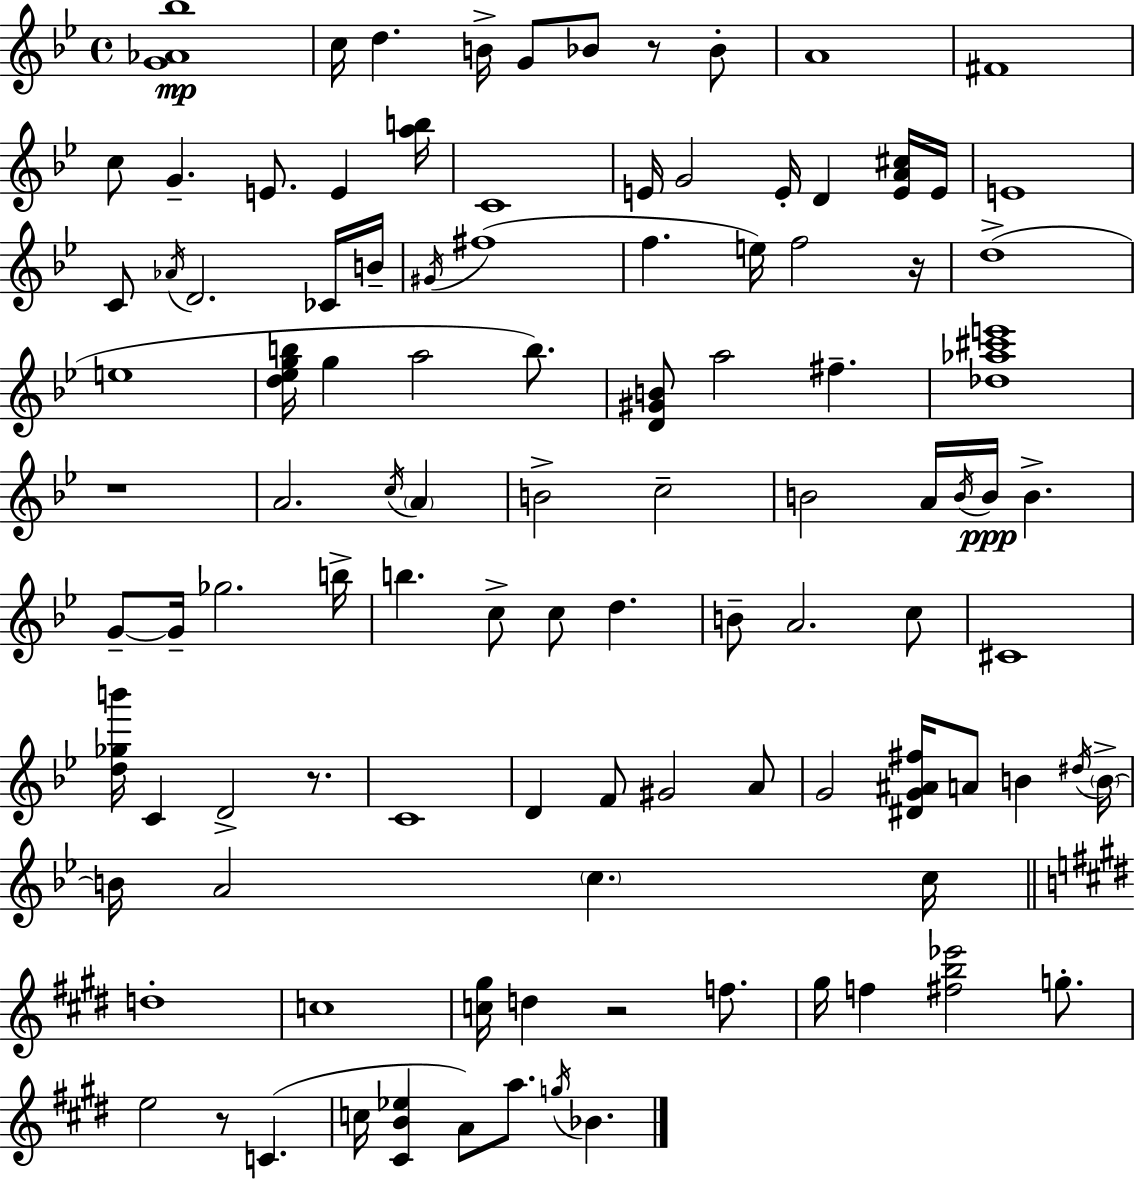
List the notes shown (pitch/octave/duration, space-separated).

[G4,Ab4,Bb5]/w C5/s D5/q. B4/s G4/e Bb4/e R/e Bb4/e A4/w F#4/w C5/e G4/q. E4/e. E4/q [A5,B5]/s C4/w E4/s G4/h E4/s D4/q [E4,A4,C#5]/s E4/s E4/w C4/e {Ab4/s} D4/h. Cb4/s B4/s {G#4/s} F#5/w F5/q. E5/s F5/h R/s D5/w E5/w [D5,Eb5,G5,B5]/s G5/q A5/h B5/e. [D4,G#4,B4]/e A5/h F#5/q. [Db5,Ab5,C#6,E6]/w R/w A4/h. {C5/s} A4/q B4/h C5/h B4/h A4/s {B4/s} B4/s B4/q. G4/e G4/s Gb5/h. B5/s B5/q. C5/e C5/e D5/q. B4/e A4/h. C5/e C#4/w [D5,Gb5,B6]/s C4/q D4/h R/e. C4/w D4/q F4/e G#4/h A4/e G4/h [D#4,G4,A#4,F#5]/s A4/e B4/q {D#5/s} B4/s B4/s A4/h C5/q. C5/s D5/w C5/w [C5,G#5]/s D5/q R/h F5/e. G#5/s F5/q [F#5,B5,Eb6]/h G5/e. E5/h R/e C4/q. C5/s [C#4,B4,Eb5]/q A4/e A5/e. {G5/s} Bb4/q.